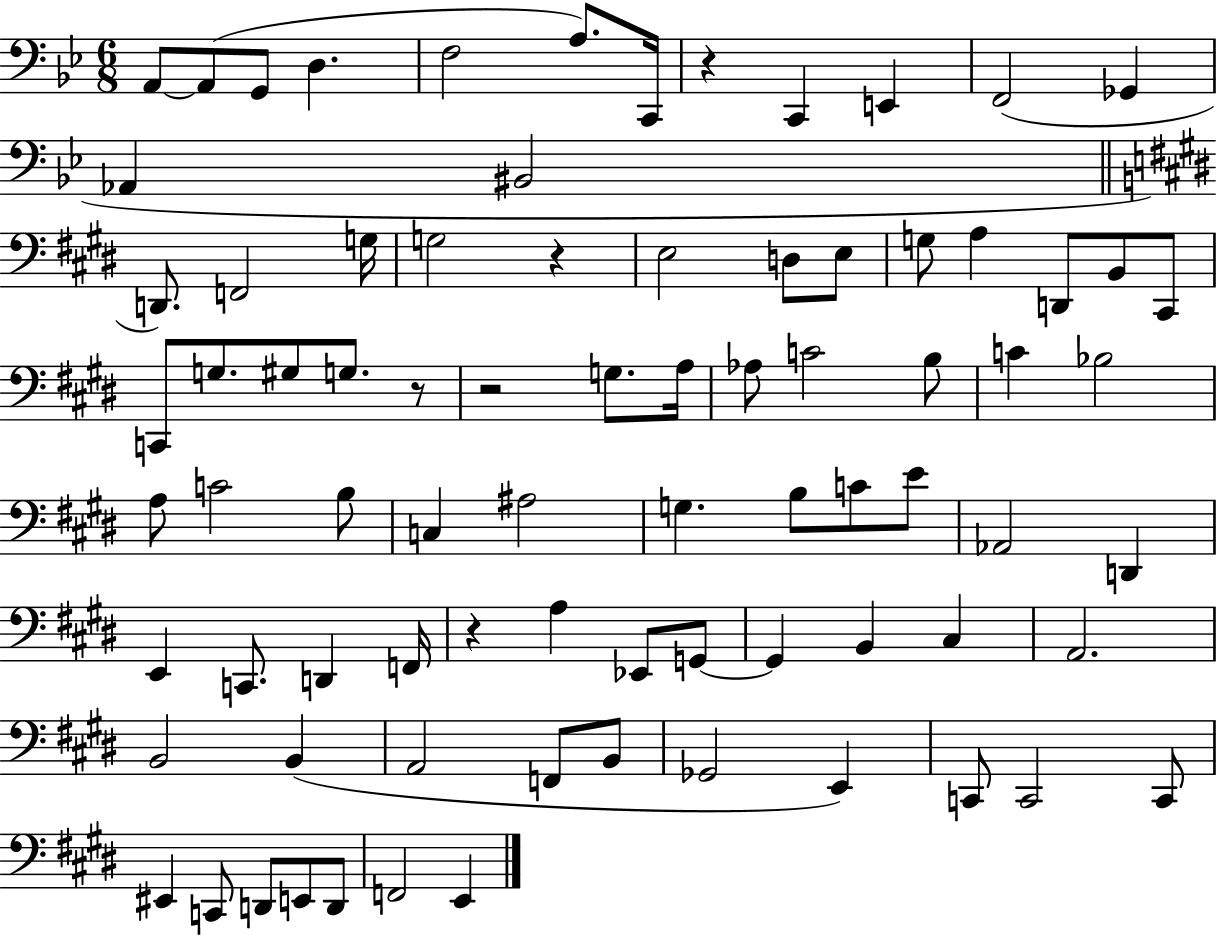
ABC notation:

X:1
T:
M:6/8
L:1/8
K:Bb clef=bass
A,,- (A,, G,, D,3 | F,4 A,3/2) C,,/2 | z2 C,,2 =E,,2 | (F,,4 _G,,2 |
_A,,2 ^B,,4 ||
K:E clef=bass
=D,,3/2) =F,,4 =G,/2 | =G,4 z2 | E,4 =D, E, | =G, A,2 =D,, B,, C,, |
=C,, =G,3/2 ^G, =G,3/2 z | z4 =G,3/2 A,/2 | _A, =C4 B, | =C2 _B,4 |
A, =C4 B, | =C,2 ^A,4 | =G,3 B, =C E | _A,,4 =D,,2 |
E,,2 =C,,3/2 =D,,2 =F,,/2 | z2 A,2 _E,, =G,,- | =G,,2 B,,2 C,2 | A,,6 |
B,,4 (B,,2 | A,,4 =F,, B,, | _G,,4 E,,2) | =C,, =C,,4 =C,, |
^E,,2 =C,, =D,, =E,, =D,, | =F,,4 E,,2 |]